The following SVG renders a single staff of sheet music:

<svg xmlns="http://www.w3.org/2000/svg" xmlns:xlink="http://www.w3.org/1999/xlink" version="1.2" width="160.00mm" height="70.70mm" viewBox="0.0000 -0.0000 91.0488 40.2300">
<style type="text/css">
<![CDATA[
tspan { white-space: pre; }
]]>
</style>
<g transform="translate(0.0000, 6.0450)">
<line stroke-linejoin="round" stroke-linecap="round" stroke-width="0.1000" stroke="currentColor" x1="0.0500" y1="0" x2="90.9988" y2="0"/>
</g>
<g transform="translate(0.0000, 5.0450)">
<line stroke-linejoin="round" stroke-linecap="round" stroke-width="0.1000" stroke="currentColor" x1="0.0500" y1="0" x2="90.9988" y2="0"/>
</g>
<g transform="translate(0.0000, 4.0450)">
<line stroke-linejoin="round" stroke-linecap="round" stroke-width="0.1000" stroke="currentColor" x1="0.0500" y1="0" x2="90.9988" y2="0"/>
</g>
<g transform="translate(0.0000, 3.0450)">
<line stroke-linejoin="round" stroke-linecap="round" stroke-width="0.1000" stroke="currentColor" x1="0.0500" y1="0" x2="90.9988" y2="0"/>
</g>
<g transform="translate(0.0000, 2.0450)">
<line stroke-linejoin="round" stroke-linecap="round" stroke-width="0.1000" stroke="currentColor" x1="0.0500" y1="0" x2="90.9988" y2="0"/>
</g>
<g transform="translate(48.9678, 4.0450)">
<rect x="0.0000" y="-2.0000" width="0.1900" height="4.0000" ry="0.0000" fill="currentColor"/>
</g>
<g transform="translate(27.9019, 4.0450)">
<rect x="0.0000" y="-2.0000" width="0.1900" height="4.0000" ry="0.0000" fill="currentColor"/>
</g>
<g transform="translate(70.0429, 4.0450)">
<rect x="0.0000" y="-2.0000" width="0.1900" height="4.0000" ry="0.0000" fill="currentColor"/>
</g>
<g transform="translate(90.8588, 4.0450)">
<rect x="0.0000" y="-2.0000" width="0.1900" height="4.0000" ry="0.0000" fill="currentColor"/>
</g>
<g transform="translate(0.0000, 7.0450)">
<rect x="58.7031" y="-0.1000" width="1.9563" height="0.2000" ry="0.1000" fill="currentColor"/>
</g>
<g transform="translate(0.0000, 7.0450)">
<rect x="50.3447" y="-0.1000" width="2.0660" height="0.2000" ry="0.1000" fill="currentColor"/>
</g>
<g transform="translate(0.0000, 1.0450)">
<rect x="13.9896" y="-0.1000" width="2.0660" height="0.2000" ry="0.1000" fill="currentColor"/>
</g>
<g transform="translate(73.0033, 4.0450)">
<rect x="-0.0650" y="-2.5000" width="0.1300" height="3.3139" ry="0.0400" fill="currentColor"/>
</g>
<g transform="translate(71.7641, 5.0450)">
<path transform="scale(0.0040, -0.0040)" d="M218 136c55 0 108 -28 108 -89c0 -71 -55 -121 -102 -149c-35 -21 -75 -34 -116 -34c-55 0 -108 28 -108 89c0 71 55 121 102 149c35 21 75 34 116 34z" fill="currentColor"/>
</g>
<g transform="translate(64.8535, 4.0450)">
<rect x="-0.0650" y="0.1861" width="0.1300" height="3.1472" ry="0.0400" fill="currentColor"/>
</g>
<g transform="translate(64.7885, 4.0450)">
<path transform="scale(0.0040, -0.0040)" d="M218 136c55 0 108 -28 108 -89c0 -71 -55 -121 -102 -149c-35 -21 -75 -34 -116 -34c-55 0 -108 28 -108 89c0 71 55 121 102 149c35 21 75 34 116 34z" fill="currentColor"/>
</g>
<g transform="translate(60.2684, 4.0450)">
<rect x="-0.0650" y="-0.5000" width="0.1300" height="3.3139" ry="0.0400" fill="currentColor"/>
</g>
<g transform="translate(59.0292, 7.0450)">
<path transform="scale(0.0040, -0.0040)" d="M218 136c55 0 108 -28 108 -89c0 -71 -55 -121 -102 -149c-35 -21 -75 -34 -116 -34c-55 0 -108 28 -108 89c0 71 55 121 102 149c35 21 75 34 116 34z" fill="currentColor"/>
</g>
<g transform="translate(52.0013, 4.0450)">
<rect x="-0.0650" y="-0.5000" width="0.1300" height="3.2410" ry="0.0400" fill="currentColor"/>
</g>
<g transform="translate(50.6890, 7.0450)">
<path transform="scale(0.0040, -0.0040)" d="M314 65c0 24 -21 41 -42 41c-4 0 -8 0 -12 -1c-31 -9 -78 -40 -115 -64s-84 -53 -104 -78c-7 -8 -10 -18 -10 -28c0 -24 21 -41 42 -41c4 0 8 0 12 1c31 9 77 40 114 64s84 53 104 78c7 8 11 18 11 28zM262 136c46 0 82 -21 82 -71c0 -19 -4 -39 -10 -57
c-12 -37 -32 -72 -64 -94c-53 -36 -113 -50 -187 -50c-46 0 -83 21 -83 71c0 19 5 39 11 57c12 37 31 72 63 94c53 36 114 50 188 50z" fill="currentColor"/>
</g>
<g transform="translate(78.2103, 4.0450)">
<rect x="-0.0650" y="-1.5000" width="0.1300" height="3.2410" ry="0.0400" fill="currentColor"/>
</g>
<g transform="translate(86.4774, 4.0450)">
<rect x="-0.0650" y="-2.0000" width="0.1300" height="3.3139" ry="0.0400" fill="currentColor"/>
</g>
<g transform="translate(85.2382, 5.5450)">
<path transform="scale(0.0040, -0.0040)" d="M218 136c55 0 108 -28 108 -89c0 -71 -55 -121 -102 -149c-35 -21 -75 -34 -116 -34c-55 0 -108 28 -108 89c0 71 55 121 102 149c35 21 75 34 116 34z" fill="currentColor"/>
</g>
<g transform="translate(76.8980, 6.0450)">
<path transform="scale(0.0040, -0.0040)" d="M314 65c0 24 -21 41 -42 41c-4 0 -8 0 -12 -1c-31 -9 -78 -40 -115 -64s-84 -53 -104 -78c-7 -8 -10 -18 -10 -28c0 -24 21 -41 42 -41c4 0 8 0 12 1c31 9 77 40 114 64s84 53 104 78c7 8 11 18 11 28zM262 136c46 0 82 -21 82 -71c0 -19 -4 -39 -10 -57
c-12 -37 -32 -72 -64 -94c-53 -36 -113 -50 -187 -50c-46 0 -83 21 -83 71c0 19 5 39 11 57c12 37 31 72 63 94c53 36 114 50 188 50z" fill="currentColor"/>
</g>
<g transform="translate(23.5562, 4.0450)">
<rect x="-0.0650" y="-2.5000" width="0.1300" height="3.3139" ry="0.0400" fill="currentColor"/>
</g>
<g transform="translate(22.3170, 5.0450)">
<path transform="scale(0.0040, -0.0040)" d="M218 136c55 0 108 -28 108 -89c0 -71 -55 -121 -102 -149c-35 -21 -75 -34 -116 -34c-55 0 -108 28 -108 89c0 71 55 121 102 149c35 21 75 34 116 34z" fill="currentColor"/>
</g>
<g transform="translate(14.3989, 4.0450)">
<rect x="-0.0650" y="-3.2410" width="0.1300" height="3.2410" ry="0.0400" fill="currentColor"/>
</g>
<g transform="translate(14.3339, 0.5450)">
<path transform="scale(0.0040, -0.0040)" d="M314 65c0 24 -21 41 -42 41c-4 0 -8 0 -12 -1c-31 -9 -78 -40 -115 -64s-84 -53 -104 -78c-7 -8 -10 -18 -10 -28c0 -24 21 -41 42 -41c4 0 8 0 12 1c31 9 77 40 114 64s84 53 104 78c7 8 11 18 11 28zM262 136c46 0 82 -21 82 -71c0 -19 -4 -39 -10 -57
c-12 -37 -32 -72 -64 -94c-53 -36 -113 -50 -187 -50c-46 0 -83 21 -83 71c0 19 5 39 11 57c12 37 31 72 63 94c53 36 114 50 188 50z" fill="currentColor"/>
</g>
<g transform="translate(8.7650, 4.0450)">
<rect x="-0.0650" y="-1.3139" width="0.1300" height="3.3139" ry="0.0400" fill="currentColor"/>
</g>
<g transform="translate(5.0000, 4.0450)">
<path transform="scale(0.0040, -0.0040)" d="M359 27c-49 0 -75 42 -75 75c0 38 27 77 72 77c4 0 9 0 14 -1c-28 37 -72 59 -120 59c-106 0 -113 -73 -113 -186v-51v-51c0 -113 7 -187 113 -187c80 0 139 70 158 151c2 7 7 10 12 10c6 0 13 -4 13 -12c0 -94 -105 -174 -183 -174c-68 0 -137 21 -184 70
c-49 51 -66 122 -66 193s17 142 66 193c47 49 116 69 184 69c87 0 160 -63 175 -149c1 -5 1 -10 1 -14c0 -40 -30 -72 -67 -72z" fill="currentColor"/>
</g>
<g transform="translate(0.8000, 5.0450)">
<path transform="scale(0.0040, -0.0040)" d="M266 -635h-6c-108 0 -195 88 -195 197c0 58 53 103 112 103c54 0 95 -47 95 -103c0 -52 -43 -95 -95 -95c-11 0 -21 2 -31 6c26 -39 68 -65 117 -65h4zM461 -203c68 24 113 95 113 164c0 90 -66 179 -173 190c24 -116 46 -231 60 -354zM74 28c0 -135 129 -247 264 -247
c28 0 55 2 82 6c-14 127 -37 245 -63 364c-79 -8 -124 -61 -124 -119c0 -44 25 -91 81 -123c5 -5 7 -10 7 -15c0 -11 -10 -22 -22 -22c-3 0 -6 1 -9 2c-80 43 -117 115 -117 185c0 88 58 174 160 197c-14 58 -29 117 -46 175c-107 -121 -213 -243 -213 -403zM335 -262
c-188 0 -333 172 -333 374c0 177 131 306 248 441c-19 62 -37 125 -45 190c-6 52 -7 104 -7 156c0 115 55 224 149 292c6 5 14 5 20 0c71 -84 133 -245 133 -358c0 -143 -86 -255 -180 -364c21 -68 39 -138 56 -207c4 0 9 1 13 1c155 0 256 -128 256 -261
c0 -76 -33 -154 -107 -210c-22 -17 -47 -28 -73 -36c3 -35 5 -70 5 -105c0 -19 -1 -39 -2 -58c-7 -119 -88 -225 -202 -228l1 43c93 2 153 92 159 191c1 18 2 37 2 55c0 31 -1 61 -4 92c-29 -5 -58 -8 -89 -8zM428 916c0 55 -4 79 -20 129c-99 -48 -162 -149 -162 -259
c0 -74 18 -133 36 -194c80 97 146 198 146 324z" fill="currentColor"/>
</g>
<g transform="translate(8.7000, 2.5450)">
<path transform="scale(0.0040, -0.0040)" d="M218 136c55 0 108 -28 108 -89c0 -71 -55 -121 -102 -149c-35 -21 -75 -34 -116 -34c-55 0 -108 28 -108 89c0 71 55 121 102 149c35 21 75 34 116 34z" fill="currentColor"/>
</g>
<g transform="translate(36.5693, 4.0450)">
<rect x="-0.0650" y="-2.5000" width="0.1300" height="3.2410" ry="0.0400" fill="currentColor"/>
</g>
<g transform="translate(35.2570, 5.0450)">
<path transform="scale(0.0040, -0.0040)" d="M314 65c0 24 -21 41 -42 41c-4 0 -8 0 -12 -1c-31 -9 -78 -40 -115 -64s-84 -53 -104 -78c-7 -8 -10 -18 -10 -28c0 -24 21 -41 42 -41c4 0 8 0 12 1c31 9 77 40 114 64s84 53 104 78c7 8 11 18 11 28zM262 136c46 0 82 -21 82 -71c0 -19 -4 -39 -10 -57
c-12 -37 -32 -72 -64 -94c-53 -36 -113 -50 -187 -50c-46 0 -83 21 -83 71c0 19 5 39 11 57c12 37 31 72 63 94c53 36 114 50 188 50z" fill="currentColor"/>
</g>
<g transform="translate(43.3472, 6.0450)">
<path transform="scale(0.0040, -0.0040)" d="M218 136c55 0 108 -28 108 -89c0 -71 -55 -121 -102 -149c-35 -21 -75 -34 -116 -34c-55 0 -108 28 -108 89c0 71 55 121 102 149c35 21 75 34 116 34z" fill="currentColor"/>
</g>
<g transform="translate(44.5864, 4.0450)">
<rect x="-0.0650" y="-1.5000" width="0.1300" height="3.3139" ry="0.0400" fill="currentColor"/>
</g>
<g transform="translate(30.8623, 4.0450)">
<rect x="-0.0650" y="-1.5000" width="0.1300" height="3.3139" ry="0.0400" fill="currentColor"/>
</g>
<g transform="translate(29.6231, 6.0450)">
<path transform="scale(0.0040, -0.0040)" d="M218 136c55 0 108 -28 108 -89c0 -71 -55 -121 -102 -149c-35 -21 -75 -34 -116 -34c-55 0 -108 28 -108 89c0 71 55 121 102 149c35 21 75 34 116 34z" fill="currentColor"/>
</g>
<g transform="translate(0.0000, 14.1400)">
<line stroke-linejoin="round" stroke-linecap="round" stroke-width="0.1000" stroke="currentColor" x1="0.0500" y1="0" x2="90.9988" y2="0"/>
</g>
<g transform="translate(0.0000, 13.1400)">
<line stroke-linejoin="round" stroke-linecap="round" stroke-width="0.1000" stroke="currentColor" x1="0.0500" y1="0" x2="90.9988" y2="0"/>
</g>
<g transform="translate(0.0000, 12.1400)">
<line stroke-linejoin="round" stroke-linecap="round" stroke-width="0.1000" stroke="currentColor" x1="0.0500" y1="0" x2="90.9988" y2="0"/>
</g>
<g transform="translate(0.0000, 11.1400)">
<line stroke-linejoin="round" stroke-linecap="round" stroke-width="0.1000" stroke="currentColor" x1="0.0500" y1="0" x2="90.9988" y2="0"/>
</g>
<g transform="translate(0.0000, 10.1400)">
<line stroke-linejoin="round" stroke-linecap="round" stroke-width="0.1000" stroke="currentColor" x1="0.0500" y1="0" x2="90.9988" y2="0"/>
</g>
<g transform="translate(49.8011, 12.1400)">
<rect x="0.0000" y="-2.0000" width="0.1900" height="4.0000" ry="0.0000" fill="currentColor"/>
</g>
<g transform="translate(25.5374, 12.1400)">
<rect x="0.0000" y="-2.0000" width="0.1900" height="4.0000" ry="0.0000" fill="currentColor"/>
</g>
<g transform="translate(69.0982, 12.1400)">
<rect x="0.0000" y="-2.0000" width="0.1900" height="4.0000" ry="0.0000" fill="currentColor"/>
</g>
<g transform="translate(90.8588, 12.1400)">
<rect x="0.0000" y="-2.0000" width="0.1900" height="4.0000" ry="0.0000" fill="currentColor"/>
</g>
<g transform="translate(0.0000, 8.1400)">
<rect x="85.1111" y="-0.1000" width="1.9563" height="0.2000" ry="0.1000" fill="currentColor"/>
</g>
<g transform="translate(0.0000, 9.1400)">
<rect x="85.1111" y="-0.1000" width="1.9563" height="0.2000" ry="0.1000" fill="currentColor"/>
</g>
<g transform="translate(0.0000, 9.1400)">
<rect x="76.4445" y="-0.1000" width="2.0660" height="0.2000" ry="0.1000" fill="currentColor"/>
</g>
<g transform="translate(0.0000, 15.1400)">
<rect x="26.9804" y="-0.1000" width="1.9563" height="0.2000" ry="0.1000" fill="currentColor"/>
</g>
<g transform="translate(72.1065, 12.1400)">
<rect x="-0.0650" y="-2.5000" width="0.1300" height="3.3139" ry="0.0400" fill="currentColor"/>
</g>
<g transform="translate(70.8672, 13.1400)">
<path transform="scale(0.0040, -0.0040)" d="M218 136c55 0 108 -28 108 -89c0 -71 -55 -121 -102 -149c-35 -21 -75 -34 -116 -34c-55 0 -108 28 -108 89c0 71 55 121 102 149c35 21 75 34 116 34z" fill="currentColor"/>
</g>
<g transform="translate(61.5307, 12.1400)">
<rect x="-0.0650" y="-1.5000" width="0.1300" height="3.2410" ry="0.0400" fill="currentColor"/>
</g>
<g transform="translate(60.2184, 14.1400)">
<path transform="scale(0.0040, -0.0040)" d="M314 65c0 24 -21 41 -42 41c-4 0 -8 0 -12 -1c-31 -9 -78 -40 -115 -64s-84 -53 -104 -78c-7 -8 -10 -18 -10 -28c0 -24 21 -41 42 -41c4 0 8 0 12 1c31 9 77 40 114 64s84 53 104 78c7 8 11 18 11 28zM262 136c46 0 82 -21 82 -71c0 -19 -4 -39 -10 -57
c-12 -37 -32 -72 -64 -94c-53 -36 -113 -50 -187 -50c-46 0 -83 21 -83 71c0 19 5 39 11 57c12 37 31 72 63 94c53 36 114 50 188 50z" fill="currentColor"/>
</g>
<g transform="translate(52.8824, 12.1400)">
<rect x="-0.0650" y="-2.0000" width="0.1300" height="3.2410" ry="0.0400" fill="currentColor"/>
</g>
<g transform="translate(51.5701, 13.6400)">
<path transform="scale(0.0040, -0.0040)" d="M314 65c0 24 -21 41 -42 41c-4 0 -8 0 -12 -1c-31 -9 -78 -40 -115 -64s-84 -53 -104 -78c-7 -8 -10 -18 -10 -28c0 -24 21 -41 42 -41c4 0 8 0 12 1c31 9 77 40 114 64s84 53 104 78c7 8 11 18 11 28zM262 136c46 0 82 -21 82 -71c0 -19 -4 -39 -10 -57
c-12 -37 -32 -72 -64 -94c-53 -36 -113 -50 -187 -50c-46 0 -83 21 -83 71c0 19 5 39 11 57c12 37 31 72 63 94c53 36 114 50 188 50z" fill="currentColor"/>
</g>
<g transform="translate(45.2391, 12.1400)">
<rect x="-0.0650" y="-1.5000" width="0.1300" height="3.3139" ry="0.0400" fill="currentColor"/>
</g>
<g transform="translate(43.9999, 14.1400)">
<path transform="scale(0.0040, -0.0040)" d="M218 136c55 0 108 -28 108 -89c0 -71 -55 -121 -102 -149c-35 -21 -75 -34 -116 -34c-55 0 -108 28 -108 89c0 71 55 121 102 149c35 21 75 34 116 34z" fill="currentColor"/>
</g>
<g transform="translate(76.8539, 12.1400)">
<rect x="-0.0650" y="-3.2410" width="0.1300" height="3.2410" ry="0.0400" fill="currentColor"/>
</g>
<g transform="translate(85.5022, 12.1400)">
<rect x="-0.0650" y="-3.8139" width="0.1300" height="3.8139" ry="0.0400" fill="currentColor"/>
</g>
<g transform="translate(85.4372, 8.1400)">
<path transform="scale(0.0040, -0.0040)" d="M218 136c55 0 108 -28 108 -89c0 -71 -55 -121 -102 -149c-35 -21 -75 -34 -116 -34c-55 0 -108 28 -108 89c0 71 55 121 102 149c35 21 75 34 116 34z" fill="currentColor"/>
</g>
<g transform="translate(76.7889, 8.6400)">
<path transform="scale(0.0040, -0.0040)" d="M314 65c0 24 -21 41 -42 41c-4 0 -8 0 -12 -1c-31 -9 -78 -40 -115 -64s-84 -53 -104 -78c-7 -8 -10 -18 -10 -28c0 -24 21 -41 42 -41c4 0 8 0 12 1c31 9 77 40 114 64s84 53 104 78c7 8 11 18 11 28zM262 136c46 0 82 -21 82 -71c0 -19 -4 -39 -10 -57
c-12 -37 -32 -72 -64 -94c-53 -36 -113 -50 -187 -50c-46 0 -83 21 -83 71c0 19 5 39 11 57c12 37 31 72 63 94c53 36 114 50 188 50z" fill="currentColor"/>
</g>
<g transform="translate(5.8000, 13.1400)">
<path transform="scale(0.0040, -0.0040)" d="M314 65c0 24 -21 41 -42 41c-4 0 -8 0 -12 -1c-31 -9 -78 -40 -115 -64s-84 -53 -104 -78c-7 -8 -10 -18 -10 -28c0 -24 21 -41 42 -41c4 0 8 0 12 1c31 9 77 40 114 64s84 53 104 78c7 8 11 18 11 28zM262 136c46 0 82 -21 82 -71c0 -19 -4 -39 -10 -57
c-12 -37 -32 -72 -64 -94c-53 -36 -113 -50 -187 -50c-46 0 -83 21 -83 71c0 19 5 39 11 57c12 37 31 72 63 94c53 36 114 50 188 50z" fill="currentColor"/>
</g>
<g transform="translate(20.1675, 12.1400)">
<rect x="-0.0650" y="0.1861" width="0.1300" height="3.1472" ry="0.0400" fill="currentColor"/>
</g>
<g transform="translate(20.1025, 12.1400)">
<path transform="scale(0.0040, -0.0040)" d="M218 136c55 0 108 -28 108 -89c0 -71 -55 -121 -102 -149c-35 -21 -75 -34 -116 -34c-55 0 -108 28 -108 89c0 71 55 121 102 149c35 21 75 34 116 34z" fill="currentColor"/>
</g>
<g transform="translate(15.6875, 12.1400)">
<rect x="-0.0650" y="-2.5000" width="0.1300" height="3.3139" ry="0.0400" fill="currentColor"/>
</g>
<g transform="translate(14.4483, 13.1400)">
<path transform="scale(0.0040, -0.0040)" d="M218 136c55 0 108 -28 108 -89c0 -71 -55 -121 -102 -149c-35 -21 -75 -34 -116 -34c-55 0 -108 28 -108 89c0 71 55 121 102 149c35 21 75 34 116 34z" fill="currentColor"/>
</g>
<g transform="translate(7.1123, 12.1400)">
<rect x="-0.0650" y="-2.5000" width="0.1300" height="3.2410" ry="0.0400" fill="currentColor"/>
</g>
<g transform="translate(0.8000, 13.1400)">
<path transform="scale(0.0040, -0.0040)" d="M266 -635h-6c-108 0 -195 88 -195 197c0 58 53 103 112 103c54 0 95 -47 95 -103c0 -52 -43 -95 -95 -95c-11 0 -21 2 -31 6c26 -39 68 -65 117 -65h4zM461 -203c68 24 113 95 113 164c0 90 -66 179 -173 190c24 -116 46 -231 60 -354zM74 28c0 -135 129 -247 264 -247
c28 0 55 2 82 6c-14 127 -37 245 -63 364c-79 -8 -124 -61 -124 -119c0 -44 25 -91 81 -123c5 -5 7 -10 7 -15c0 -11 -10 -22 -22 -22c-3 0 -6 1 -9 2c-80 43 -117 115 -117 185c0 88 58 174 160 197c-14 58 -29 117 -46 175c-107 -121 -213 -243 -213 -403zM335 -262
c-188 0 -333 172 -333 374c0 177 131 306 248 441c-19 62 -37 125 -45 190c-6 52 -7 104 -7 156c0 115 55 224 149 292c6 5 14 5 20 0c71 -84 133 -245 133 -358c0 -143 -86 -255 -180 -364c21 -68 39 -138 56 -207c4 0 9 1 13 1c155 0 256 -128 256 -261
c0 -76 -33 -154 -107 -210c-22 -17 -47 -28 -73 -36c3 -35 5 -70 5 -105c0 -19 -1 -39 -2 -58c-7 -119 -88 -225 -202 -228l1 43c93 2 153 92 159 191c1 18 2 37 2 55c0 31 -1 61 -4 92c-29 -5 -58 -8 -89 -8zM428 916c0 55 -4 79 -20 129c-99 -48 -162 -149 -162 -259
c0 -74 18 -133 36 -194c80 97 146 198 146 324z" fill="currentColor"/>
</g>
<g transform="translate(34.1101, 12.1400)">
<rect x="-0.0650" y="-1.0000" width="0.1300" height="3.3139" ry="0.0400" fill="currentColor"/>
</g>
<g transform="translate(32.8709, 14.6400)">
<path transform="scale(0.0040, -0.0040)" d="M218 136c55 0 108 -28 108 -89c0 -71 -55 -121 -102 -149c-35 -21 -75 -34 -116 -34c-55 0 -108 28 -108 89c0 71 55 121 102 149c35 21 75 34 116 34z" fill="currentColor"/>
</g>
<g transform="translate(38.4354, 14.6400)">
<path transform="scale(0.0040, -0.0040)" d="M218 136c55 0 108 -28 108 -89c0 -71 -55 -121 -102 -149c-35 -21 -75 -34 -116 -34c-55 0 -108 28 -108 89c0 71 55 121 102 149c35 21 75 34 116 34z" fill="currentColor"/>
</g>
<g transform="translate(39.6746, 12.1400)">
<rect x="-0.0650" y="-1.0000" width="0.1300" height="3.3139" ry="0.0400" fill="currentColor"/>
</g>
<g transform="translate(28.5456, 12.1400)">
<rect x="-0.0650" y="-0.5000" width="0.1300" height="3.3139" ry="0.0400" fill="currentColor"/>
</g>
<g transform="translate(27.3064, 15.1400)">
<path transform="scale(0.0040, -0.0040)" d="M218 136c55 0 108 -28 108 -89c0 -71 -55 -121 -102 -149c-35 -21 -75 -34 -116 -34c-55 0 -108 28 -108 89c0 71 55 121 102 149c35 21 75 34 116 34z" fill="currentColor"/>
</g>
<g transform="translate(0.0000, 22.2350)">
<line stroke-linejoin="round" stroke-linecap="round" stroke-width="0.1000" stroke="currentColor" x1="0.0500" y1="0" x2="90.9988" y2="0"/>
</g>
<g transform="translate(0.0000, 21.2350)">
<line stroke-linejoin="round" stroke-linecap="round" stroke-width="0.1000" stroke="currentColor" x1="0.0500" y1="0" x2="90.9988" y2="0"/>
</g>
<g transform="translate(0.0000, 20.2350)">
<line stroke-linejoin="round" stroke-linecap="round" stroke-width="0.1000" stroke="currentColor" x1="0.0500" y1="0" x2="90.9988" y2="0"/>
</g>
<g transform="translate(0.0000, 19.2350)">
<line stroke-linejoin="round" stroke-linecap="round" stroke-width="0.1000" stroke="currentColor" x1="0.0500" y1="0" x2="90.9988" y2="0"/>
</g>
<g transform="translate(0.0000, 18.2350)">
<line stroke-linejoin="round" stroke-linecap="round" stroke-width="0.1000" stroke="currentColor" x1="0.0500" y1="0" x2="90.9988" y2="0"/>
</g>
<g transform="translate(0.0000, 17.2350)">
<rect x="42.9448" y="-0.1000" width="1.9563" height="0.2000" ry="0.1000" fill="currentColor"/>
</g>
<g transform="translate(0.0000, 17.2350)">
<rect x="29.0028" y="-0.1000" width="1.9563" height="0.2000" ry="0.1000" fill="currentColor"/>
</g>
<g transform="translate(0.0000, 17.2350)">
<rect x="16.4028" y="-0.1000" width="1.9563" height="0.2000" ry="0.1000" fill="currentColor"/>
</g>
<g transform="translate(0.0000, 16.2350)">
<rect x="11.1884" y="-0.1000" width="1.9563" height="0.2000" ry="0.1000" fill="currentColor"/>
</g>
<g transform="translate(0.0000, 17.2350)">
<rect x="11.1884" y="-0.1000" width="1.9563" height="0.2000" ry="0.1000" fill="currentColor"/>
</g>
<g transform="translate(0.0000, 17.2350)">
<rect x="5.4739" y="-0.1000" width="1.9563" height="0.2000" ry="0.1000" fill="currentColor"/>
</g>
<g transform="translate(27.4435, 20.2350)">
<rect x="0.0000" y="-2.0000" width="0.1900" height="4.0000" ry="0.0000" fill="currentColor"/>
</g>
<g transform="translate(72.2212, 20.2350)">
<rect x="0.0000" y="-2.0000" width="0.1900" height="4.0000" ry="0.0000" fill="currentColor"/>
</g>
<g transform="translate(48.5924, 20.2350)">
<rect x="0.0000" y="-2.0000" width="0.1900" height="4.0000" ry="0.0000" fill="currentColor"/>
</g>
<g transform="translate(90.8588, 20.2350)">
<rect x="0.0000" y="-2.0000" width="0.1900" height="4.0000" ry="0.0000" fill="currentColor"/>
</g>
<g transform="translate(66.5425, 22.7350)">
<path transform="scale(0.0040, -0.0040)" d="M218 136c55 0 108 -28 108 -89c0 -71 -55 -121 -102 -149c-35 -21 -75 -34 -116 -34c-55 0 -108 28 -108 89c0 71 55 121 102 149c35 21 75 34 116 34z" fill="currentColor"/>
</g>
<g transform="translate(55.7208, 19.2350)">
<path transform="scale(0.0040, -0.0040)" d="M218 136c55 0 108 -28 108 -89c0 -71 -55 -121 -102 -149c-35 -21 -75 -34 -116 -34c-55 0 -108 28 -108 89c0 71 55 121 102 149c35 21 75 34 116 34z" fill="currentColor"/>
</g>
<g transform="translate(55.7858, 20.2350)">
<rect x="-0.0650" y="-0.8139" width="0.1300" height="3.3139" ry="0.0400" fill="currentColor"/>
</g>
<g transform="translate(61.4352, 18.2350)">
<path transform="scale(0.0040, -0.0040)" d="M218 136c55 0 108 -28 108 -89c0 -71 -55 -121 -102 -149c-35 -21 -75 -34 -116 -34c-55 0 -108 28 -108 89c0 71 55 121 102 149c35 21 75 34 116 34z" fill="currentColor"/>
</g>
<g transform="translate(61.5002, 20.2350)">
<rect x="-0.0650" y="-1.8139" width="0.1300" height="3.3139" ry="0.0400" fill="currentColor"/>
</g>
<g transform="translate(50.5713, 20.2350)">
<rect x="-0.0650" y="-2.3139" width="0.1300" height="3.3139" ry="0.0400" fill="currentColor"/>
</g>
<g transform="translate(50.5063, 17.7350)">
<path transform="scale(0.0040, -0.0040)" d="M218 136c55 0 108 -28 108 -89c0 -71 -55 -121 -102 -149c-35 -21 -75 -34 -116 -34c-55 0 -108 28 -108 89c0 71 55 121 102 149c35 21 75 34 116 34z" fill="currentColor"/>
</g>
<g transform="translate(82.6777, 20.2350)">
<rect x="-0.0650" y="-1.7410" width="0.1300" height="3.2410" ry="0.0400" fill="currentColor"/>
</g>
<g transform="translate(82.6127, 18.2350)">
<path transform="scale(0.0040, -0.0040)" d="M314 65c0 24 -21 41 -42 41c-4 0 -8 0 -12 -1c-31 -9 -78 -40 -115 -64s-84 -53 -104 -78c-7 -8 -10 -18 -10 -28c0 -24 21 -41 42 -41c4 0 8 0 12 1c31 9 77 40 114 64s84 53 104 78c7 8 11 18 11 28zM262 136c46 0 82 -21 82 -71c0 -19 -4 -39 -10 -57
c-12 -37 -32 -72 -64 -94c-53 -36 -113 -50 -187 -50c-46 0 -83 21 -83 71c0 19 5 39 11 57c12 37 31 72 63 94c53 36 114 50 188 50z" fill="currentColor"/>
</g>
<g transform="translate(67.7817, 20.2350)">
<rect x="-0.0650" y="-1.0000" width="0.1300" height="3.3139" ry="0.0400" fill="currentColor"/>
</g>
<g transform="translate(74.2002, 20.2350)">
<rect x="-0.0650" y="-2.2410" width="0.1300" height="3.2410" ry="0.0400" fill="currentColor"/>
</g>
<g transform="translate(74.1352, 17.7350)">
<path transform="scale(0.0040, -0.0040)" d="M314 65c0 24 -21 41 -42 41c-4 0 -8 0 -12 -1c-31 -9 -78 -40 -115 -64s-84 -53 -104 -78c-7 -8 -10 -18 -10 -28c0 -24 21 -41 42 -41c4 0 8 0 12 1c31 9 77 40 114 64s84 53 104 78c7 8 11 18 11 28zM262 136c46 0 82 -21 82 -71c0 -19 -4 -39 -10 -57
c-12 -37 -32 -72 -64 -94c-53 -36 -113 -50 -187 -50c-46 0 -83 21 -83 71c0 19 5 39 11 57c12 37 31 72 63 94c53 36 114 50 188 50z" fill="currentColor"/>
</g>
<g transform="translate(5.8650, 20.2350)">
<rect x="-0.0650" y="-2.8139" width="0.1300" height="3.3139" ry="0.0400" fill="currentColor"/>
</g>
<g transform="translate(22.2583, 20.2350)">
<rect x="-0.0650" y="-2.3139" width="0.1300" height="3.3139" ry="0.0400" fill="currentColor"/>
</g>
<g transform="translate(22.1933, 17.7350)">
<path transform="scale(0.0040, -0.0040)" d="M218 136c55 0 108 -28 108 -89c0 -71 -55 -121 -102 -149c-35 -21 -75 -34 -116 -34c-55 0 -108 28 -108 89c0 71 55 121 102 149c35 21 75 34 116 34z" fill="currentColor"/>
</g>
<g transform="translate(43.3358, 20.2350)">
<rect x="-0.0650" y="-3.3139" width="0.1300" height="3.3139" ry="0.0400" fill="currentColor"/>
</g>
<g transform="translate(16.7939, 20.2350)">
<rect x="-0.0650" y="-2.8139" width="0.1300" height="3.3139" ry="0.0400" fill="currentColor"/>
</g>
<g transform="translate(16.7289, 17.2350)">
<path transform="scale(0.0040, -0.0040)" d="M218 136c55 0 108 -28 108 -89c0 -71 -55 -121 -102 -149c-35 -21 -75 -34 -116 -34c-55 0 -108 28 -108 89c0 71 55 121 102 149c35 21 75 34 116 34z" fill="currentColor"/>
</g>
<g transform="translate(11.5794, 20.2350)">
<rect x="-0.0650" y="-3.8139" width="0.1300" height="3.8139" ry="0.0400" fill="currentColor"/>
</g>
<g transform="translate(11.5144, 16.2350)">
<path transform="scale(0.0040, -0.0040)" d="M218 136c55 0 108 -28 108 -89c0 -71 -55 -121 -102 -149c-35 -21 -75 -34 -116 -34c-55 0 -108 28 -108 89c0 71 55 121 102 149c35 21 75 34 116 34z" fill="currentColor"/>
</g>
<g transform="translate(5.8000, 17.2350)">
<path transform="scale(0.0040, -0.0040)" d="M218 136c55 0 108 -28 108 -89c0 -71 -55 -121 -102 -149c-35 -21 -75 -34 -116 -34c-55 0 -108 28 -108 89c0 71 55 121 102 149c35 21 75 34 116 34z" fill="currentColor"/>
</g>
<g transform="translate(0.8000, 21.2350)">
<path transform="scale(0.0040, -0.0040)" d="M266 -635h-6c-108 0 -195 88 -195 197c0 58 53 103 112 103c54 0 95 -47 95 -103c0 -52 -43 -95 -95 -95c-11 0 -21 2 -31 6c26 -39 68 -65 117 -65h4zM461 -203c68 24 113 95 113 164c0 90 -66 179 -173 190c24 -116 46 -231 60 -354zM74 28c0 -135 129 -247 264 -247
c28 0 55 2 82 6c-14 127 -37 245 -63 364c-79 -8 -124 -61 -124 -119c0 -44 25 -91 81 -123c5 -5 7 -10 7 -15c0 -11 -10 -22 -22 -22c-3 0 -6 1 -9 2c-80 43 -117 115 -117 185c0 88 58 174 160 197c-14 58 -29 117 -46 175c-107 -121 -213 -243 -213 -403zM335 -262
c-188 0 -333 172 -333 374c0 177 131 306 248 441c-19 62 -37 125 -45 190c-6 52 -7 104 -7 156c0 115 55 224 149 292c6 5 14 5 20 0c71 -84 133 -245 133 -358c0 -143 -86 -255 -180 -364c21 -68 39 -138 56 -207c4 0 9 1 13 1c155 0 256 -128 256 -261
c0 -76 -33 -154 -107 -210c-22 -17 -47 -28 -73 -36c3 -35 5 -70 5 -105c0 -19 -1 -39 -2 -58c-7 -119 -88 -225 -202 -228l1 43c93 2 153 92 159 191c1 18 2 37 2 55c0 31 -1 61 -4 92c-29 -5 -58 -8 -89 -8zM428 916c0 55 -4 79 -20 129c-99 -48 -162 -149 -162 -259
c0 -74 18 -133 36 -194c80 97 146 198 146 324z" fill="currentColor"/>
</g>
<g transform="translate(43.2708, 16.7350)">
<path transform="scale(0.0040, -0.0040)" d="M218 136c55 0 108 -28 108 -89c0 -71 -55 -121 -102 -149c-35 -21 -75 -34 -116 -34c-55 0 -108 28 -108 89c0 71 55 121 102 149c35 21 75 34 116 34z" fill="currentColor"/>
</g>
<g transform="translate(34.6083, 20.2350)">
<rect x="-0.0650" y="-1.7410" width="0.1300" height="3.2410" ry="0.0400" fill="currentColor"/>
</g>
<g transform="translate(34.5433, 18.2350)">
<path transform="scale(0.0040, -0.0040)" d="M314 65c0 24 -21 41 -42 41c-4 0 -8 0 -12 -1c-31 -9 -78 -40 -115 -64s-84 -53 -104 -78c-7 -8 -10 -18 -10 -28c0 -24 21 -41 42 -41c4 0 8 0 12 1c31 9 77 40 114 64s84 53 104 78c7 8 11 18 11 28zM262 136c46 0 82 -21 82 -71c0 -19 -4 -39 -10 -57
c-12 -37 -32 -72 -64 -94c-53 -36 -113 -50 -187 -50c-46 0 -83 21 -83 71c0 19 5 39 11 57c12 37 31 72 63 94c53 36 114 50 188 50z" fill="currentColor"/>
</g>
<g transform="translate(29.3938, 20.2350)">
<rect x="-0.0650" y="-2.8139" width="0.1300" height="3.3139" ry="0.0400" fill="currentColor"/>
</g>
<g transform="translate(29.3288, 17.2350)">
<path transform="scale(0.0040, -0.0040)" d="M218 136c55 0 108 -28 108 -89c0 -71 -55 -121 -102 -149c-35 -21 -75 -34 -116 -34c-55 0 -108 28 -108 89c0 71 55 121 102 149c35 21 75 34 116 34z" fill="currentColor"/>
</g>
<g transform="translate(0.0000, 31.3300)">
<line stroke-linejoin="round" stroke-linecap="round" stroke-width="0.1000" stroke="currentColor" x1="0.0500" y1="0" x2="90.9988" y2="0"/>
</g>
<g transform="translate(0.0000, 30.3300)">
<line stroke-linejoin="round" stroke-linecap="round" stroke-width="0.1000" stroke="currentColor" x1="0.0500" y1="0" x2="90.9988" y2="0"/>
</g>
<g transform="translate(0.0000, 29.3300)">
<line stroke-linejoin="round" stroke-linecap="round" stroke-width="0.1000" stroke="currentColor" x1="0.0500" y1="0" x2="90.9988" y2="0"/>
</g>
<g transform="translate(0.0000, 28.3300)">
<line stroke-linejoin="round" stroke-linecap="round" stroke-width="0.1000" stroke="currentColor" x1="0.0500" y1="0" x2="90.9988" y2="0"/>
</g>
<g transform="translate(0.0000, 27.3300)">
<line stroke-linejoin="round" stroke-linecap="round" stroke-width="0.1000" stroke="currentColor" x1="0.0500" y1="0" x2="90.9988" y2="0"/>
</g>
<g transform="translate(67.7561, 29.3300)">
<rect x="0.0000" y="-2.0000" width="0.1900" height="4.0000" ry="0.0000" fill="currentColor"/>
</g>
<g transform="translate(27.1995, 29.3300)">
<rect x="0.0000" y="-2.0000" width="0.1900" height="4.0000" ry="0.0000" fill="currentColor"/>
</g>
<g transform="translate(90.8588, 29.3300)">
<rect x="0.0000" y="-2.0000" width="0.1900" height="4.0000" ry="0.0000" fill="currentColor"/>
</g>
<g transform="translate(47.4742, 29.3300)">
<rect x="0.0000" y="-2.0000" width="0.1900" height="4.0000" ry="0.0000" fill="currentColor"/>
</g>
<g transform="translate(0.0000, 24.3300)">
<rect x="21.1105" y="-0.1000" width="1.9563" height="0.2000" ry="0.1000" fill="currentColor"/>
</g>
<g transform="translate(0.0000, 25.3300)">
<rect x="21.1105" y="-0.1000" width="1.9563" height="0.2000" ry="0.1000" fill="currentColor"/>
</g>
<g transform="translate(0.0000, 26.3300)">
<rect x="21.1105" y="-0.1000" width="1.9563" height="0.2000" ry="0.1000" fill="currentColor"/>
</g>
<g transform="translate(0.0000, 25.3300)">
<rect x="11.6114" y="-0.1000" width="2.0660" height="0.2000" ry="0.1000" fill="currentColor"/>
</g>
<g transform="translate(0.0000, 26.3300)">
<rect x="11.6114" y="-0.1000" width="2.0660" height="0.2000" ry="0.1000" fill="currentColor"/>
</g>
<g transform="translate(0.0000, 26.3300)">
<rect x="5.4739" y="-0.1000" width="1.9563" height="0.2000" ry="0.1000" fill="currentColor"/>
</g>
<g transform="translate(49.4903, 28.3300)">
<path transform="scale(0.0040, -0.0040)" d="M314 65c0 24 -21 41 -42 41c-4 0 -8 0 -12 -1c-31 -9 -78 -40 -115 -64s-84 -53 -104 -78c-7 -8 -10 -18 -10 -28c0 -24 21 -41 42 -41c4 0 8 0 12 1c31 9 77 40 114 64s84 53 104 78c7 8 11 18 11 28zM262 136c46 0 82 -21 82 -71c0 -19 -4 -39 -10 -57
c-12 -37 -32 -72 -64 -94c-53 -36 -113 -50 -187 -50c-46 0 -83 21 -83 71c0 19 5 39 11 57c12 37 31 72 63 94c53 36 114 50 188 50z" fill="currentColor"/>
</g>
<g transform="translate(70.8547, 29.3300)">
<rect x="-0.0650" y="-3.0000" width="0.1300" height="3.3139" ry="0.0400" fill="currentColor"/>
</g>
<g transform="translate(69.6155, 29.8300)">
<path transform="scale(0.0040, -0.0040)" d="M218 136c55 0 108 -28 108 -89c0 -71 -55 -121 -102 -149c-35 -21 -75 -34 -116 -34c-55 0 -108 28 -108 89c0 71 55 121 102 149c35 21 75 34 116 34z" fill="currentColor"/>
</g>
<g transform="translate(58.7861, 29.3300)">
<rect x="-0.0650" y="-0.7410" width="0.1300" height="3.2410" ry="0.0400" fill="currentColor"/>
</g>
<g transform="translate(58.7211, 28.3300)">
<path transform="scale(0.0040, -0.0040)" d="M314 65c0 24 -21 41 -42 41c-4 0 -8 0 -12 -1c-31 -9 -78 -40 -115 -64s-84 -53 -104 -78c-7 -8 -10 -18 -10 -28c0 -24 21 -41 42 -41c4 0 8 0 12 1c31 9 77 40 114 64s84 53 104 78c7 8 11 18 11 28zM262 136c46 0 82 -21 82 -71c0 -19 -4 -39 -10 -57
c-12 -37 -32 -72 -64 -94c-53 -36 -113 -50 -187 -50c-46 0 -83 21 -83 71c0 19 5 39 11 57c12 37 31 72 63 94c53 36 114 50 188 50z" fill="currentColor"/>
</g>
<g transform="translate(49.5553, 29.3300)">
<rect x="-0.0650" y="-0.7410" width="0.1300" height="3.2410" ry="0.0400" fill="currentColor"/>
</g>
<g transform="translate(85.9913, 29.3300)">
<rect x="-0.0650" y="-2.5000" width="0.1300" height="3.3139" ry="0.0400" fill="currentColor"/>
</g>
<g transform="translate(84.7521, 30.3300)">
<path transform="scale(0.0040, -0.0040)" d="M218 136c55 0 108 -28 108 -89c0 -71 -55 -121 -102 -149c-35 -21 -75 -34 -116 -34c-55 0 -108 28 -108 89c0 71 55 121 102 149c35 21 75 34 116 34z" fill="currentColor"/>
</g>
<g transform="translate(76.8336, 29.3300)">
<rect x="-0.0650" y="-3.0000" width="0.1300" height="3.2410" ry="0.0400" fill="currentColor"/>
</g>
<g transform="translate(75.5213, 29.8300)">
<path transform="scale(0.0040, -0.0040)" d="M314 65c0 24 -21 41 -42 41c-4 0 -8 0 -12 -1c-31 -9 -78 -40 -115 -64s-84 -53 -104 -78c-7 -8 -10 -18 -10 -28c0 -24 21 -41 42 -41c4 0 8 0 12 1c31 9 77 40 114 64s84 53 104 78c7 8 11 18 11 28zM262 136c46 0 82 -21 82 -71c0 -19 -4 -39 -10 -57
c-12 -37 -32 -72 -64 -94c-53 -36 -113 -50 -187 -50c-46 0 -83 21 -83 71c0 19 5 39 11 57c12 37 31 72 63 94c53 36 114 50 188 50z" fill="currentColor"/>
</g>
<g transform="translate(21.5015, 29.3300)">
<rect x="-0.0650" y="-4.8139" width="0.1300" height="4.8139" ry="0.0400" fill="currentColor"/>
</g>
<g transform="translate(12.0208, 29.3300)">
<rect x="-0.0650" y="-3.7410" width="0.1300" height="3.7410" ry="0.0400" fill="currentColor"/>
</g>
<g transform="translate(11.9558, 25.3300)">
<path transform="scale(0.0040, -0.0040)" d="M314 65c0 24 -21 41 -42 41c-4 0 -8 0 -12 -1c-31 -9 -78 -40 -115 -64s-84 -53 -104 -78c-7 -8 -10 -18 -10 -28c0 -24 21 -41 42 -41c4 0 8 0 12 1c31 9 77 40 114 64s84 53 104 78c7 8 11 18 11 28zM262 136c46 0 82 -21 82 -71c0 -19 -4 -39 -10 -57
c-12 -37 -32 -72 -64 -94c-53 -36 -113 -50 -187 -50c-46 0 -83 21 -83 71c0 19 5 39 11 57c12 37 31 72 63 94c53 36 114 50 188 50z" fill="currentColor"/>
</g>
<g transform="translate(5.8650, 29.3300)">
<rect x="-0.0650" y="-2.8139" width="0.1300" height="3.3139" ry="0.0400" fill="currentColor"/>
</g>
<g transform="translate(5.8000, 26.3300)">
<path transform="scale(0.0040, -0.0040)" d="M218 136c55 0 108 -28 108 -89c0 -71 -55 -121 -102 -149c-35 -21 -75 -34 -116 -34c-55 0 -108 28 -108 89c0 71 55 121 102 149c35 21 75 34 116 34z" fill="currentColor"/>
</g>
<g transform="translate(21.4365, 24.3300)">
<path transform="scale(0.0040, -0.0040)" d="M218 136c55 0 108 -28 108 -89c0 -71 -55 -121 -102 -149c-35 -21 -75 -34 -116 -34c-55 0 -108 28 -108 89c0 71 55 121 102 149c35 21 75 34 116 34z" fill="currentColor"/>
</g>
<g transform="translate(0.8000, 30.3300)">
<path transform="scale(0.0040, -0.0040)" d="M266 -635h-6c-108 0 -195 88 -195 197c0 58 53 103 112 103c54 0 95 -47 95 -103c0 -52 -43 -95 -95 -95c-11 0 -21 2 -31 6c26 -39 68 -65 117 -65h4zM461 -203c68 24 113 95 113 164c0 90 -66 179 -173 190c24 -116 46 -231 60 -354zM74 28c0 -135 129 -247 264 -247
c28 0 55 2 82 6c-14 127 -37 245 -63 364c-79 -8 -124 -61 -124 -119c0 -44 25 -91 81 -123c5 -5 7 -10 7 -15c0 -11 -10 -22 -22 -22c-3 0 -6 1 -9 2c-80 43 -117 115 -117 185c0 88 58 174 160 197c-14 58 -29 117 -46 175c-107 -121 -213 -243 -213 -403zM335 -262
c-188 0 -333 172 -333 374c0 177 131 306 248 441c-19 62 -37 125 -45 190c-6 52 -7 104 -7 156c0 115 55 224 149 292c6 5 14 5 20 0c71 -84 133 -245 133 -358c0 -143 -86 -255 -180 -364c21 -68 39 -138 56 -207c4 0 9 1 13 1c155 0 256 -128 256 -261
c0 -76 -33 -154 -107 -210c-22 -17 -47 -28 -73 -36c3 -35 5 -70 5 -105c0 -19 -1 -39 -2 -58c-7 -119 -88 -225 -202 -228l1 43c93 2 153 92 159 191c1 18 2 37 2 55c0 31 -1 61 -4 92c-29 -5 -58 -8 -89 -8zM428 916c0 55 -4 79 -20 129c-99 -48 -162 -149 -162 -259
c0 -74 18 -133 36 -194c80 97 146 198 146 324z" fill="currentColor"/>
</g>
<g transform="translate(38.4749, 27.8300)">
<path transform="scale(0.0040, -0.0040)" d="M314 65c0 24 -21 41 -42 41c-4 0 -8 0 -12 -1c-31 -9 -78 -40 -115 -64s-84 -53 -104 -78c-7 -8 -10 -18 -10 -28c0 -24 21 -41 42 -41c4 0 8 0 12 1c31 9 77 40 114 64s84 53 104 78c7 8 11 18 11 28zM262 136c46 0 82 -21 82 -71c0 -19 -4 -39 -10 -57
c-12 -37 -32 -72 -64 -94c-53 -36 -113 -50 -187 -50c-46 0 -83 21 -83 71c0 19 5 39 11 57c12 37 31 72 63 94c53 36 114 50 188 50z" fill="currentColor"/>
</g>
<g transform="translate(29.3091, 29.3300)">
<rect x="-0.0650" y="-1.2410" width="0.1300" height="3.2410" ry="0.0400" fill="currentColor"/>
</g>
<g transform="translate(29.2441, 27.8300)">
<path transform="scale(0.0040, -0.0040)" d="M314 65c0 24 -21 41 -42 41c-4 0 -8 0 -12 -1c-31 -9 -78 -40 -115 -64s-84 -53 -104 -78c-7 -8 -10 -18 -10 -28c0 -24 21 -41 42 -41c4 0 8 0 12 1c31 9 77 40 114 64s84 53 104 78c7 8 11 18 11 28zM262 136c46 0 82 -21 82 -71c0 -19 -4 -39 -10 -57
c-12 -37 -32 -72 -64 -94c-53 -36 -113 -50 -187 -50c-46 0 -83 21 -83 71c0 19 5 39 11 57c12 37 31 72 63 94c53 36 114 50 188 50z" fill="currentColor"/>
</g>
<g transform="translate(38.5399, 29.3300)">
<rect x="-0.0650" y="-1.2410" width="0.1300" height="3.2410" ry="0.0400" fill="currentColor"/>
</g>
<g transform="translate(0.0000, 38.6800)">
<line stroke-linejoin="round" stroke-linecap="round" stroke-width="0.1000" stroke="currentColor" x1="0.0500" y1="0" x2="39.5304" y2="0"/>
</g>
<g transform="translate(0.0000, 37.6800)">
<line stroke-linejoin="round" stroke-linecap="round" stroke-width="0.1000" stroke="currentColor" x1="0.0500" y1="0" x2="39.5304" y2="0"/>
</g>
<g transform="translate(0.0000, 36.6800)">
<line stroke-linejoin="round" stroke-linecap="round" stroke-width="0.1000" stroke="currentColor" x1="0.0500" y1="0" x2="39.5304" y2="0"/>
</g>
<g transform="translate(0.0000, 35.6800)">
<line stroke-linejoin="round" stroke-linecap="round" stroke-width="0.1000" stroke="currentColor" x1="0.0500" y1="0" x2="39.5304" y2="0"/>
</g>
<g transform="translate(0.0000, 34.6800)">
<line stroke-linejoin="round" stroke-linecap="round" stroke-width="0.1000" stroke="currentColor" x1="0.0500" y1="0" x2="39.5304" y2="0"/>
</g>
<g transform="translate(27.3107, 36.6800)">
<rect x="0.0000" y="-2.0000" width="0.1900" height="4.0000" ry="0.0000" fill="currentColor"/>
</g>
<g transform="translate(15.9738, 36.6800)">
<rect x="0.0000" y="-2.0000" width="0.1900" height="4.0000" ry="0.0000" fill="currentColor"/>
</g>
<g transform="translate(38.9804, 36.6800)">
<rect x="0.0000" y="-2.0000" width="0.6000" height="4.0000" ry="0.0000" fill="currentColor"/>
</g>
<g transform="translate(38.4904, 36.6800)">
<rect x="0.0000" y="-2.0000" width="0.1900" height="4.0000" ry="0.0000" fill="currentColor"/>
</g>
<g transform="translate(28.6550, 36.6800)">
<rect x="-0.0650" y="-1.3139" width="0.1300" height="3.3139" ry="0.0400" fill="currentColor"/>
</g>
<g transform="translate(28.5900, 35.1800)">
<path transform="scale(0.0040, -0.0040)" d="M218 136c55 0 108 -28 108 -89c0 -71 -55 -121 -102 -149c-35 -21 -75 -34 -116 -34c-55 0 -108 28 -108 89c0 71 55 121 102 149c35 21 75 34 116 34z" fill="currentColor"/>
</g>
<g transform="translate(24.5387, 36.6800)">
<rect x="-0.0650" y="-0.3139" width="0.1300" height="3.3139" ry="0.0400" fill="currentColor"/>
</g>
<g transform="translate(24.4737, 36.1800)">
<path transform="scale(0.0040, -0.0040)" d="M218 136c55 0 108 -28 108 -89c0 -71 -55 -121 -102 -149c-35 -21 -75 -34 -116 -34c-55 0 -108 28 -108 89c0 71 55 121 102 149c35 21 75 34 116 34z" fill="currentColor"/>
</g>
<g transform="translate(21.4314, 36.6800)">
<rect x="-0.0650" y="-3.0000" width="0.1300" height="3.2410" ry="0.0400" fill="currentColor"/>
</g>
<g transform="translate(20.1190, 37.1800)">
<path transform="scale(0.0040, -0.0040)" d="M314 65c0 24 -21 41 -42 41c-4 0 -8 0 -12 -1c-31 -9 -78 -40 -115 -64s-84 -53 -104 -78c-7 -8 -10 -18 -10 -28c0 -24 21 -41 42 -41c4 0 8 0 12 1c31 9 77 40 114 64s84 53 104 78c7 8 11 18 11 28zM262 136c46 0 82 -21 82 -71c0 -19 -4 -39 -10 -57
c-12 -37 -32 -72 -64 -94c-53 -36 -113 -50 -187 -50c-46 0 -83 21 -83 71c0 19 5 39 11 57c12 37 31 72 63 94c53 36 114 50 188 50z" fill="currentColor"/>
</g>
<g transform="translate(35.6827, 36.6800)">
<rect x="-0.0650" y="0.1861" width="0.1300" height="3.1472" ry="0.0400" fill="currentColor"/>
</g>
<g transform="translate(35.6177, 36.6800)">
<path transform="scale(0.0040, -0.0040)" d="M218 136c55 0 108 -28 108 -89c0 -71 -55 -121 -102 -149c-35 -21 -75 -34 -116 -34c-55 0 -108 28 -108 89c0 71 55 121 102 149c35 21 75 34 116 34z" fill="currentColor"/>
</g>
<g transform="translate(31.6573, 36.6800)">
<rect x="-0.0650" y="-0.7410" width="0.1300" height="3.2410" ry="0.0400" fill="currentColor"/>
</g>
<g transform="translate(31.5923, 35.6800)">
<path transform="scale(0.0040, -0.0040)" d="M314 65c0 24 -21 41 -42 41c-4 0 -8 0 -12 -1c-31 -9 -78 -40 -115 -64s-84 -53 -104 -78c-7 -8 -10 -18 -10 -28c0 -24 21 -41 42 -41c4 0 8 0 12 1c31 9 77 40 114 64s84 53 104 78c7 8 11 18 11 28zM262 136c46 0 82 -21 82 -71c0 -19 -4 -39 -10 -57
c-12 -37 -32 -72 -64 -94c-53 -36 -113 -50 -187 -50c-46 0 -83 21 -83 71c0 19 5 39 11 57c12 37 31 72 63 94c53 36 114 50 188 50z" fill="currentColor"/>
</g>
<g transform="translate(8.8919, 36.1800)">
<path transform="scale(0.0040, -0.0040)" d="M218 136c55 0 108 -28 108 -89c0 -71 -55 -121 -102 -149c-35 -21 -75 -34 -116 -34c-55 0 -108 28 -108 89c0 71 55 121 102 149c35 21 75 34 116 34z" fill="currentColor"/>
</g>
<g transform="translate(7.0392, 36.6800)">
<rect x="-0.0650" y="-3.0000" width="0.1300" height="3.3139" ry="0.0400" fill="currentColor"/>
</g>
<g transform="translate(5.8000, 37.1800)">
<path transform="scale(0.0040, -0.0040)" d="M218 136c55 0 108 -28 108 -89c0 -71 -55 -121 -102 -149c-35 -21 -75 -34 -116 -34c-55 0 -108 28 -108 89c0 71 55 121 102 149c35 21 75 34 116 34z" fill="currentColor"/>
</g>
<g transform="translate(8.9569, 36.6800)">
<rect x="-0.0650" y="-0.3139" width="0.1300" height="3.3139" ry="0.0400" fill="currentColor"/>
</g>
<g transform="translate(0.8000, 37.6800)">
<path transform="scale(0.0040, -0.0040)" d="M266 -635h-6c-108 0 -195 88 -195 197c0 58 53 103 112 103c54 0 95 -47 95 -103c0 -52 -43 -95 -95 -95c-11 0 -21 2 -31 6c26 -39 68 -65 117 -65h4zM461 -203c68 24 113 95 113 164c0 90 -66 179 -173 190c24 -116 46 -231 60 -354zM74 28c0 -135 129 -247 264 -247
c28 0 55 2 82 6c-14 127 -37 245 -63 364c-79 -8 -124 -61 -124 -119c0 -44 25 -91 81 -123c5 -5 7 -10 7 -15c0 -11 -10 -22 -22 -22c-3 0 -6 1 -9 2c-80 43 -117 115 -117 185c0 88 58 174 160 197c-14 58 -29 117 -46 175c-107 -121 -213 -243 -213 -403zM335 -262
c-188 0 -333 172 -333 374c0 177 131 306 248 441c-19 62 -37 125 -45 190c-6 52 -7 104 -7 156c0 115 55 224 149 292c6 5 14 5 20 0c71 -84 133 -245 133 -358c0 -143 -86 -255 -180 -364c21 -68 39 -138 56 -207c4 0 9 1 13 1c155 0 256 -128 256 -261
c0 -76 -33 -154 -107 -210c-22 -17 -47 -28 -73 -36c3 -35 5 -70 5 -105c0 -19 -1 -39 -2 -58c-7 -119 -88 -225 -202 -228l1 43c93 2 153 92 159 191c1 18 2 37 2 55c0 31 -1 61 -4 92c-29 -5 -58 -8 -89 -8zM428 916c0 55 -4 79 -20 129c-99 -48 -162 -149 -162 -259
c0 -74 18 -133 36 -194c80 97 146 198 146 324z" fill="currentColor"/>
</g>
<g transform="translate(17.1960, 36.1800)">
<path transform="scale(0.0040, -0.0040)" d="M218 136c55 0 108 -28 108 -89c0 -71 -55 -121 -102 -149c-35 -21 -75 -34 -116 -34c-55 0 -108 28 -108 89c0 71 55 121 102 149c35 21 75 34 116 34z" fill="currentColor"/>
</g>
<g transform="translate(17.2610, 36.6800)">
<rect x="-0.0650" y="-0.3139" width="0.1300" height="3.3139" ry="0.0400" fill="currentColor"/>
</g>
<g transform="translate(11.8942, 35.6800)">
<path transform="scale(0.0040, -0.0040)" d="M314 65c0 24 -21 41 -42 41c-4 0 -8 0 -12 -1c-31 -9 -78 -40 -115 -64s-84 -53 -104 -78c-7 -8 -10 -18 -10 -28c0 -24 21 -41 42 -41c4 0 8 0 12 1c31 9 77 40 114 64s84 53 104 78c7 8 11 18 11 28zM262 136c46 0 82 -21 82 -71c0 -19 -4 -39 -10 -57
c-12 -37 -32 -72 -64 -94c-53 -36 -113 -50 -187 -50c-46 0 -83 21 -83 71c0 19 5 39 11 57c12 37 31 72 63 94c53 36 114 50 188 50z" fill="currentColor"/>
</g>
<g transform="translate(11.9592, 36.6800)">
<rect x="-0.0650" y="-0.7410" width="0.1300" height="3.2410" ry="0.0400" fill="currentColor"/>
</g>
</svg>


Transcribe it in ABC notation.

X:1
T:
M:C
L:1/8
K:C
e2 b4 G2 | E2 G4 E2 | C4 C2 B2 | G2 E4 F2 |
G4 G2 B2 | C2 D2 D2 E2 | F4 E4 | G2 b4 c'2 |
a2 c'2 a2 g2 | a2 f4 b2 | g2 d2 f2 D2 | g4 f4 |
a2 c'4 e'2 | e4 e4 | d4 d4 | A2 A4 G2 |
A2 c2 d4 | c2 A4 c2 | e2 d4 B2 |]